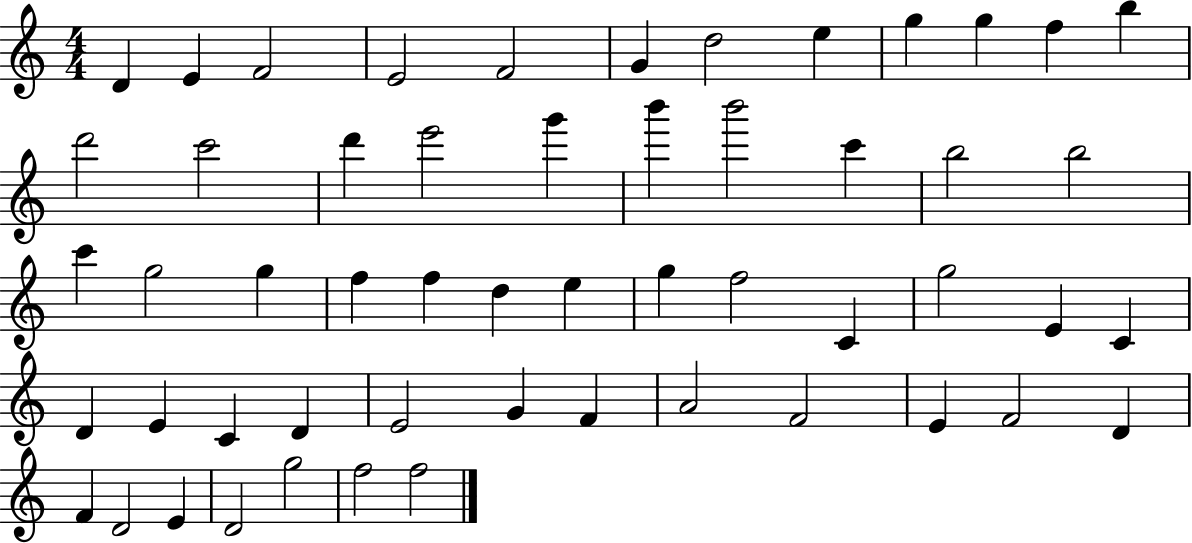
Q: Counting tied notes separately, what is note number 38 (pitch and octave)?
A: C4